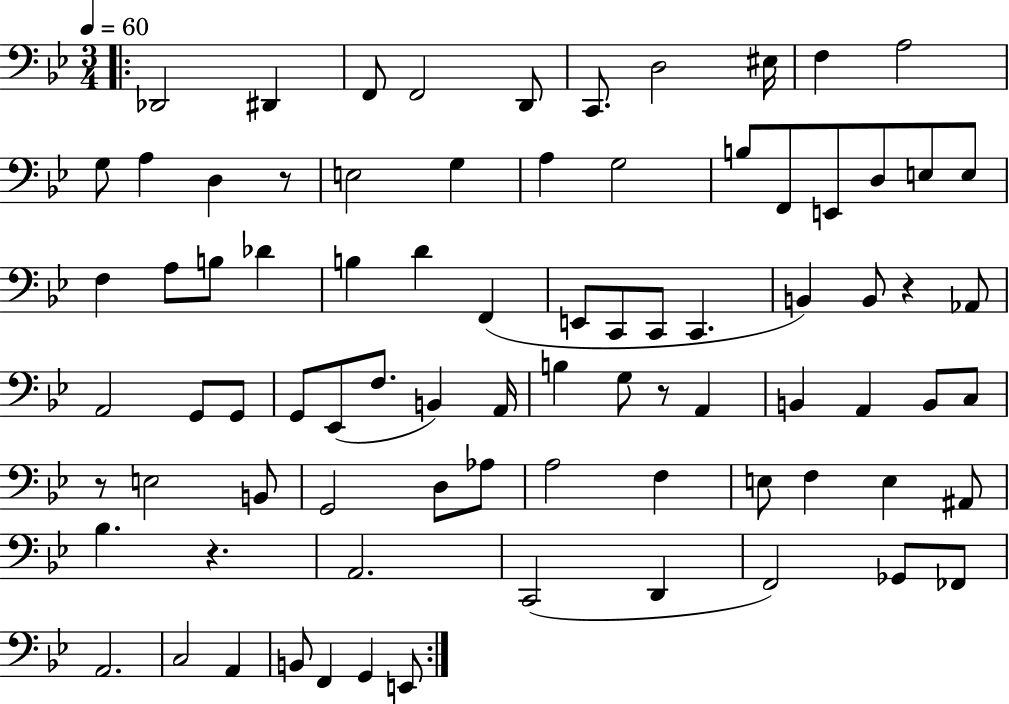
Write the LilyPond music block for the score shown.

{
  \clef bass
  \numericTimeSignature
  \time 3/4
  \key bes \major
  \tempo 4 = 60
  \repeat volta 2 { \bar ".|:" des,2 dis,4 | f,8 f,2 d,8 | c,8. d2 eis16 | f4 a2 | \break g8 a4 d4 r8 | e2 g4 | a4 g2 | b8 f,8 e,8 d8 e8 e8 | \break f4 a8 b8 des'4 | b4 d'4 f,4( | e,8 c,8 c,8 c,4. | b,4) b,8 r4 aes,8 | \break a,2 g,8 g,8 | g,8 ees,8( f8. b,4) a,16 | b4 g8 r8 a,4 | b,4 a,4 b,8 c8 | \break r8 e2 b,8 | g,2 d8 aes8 | a2 f4 | e8 f4 e4 ais,8 | \break bes4. r4. | a,2. | c,2( d,4 | f,2) ges,8 fes,8 | \break a,2. | c2 a,4 | b,8 f,4 g,4 e,8 | }
}